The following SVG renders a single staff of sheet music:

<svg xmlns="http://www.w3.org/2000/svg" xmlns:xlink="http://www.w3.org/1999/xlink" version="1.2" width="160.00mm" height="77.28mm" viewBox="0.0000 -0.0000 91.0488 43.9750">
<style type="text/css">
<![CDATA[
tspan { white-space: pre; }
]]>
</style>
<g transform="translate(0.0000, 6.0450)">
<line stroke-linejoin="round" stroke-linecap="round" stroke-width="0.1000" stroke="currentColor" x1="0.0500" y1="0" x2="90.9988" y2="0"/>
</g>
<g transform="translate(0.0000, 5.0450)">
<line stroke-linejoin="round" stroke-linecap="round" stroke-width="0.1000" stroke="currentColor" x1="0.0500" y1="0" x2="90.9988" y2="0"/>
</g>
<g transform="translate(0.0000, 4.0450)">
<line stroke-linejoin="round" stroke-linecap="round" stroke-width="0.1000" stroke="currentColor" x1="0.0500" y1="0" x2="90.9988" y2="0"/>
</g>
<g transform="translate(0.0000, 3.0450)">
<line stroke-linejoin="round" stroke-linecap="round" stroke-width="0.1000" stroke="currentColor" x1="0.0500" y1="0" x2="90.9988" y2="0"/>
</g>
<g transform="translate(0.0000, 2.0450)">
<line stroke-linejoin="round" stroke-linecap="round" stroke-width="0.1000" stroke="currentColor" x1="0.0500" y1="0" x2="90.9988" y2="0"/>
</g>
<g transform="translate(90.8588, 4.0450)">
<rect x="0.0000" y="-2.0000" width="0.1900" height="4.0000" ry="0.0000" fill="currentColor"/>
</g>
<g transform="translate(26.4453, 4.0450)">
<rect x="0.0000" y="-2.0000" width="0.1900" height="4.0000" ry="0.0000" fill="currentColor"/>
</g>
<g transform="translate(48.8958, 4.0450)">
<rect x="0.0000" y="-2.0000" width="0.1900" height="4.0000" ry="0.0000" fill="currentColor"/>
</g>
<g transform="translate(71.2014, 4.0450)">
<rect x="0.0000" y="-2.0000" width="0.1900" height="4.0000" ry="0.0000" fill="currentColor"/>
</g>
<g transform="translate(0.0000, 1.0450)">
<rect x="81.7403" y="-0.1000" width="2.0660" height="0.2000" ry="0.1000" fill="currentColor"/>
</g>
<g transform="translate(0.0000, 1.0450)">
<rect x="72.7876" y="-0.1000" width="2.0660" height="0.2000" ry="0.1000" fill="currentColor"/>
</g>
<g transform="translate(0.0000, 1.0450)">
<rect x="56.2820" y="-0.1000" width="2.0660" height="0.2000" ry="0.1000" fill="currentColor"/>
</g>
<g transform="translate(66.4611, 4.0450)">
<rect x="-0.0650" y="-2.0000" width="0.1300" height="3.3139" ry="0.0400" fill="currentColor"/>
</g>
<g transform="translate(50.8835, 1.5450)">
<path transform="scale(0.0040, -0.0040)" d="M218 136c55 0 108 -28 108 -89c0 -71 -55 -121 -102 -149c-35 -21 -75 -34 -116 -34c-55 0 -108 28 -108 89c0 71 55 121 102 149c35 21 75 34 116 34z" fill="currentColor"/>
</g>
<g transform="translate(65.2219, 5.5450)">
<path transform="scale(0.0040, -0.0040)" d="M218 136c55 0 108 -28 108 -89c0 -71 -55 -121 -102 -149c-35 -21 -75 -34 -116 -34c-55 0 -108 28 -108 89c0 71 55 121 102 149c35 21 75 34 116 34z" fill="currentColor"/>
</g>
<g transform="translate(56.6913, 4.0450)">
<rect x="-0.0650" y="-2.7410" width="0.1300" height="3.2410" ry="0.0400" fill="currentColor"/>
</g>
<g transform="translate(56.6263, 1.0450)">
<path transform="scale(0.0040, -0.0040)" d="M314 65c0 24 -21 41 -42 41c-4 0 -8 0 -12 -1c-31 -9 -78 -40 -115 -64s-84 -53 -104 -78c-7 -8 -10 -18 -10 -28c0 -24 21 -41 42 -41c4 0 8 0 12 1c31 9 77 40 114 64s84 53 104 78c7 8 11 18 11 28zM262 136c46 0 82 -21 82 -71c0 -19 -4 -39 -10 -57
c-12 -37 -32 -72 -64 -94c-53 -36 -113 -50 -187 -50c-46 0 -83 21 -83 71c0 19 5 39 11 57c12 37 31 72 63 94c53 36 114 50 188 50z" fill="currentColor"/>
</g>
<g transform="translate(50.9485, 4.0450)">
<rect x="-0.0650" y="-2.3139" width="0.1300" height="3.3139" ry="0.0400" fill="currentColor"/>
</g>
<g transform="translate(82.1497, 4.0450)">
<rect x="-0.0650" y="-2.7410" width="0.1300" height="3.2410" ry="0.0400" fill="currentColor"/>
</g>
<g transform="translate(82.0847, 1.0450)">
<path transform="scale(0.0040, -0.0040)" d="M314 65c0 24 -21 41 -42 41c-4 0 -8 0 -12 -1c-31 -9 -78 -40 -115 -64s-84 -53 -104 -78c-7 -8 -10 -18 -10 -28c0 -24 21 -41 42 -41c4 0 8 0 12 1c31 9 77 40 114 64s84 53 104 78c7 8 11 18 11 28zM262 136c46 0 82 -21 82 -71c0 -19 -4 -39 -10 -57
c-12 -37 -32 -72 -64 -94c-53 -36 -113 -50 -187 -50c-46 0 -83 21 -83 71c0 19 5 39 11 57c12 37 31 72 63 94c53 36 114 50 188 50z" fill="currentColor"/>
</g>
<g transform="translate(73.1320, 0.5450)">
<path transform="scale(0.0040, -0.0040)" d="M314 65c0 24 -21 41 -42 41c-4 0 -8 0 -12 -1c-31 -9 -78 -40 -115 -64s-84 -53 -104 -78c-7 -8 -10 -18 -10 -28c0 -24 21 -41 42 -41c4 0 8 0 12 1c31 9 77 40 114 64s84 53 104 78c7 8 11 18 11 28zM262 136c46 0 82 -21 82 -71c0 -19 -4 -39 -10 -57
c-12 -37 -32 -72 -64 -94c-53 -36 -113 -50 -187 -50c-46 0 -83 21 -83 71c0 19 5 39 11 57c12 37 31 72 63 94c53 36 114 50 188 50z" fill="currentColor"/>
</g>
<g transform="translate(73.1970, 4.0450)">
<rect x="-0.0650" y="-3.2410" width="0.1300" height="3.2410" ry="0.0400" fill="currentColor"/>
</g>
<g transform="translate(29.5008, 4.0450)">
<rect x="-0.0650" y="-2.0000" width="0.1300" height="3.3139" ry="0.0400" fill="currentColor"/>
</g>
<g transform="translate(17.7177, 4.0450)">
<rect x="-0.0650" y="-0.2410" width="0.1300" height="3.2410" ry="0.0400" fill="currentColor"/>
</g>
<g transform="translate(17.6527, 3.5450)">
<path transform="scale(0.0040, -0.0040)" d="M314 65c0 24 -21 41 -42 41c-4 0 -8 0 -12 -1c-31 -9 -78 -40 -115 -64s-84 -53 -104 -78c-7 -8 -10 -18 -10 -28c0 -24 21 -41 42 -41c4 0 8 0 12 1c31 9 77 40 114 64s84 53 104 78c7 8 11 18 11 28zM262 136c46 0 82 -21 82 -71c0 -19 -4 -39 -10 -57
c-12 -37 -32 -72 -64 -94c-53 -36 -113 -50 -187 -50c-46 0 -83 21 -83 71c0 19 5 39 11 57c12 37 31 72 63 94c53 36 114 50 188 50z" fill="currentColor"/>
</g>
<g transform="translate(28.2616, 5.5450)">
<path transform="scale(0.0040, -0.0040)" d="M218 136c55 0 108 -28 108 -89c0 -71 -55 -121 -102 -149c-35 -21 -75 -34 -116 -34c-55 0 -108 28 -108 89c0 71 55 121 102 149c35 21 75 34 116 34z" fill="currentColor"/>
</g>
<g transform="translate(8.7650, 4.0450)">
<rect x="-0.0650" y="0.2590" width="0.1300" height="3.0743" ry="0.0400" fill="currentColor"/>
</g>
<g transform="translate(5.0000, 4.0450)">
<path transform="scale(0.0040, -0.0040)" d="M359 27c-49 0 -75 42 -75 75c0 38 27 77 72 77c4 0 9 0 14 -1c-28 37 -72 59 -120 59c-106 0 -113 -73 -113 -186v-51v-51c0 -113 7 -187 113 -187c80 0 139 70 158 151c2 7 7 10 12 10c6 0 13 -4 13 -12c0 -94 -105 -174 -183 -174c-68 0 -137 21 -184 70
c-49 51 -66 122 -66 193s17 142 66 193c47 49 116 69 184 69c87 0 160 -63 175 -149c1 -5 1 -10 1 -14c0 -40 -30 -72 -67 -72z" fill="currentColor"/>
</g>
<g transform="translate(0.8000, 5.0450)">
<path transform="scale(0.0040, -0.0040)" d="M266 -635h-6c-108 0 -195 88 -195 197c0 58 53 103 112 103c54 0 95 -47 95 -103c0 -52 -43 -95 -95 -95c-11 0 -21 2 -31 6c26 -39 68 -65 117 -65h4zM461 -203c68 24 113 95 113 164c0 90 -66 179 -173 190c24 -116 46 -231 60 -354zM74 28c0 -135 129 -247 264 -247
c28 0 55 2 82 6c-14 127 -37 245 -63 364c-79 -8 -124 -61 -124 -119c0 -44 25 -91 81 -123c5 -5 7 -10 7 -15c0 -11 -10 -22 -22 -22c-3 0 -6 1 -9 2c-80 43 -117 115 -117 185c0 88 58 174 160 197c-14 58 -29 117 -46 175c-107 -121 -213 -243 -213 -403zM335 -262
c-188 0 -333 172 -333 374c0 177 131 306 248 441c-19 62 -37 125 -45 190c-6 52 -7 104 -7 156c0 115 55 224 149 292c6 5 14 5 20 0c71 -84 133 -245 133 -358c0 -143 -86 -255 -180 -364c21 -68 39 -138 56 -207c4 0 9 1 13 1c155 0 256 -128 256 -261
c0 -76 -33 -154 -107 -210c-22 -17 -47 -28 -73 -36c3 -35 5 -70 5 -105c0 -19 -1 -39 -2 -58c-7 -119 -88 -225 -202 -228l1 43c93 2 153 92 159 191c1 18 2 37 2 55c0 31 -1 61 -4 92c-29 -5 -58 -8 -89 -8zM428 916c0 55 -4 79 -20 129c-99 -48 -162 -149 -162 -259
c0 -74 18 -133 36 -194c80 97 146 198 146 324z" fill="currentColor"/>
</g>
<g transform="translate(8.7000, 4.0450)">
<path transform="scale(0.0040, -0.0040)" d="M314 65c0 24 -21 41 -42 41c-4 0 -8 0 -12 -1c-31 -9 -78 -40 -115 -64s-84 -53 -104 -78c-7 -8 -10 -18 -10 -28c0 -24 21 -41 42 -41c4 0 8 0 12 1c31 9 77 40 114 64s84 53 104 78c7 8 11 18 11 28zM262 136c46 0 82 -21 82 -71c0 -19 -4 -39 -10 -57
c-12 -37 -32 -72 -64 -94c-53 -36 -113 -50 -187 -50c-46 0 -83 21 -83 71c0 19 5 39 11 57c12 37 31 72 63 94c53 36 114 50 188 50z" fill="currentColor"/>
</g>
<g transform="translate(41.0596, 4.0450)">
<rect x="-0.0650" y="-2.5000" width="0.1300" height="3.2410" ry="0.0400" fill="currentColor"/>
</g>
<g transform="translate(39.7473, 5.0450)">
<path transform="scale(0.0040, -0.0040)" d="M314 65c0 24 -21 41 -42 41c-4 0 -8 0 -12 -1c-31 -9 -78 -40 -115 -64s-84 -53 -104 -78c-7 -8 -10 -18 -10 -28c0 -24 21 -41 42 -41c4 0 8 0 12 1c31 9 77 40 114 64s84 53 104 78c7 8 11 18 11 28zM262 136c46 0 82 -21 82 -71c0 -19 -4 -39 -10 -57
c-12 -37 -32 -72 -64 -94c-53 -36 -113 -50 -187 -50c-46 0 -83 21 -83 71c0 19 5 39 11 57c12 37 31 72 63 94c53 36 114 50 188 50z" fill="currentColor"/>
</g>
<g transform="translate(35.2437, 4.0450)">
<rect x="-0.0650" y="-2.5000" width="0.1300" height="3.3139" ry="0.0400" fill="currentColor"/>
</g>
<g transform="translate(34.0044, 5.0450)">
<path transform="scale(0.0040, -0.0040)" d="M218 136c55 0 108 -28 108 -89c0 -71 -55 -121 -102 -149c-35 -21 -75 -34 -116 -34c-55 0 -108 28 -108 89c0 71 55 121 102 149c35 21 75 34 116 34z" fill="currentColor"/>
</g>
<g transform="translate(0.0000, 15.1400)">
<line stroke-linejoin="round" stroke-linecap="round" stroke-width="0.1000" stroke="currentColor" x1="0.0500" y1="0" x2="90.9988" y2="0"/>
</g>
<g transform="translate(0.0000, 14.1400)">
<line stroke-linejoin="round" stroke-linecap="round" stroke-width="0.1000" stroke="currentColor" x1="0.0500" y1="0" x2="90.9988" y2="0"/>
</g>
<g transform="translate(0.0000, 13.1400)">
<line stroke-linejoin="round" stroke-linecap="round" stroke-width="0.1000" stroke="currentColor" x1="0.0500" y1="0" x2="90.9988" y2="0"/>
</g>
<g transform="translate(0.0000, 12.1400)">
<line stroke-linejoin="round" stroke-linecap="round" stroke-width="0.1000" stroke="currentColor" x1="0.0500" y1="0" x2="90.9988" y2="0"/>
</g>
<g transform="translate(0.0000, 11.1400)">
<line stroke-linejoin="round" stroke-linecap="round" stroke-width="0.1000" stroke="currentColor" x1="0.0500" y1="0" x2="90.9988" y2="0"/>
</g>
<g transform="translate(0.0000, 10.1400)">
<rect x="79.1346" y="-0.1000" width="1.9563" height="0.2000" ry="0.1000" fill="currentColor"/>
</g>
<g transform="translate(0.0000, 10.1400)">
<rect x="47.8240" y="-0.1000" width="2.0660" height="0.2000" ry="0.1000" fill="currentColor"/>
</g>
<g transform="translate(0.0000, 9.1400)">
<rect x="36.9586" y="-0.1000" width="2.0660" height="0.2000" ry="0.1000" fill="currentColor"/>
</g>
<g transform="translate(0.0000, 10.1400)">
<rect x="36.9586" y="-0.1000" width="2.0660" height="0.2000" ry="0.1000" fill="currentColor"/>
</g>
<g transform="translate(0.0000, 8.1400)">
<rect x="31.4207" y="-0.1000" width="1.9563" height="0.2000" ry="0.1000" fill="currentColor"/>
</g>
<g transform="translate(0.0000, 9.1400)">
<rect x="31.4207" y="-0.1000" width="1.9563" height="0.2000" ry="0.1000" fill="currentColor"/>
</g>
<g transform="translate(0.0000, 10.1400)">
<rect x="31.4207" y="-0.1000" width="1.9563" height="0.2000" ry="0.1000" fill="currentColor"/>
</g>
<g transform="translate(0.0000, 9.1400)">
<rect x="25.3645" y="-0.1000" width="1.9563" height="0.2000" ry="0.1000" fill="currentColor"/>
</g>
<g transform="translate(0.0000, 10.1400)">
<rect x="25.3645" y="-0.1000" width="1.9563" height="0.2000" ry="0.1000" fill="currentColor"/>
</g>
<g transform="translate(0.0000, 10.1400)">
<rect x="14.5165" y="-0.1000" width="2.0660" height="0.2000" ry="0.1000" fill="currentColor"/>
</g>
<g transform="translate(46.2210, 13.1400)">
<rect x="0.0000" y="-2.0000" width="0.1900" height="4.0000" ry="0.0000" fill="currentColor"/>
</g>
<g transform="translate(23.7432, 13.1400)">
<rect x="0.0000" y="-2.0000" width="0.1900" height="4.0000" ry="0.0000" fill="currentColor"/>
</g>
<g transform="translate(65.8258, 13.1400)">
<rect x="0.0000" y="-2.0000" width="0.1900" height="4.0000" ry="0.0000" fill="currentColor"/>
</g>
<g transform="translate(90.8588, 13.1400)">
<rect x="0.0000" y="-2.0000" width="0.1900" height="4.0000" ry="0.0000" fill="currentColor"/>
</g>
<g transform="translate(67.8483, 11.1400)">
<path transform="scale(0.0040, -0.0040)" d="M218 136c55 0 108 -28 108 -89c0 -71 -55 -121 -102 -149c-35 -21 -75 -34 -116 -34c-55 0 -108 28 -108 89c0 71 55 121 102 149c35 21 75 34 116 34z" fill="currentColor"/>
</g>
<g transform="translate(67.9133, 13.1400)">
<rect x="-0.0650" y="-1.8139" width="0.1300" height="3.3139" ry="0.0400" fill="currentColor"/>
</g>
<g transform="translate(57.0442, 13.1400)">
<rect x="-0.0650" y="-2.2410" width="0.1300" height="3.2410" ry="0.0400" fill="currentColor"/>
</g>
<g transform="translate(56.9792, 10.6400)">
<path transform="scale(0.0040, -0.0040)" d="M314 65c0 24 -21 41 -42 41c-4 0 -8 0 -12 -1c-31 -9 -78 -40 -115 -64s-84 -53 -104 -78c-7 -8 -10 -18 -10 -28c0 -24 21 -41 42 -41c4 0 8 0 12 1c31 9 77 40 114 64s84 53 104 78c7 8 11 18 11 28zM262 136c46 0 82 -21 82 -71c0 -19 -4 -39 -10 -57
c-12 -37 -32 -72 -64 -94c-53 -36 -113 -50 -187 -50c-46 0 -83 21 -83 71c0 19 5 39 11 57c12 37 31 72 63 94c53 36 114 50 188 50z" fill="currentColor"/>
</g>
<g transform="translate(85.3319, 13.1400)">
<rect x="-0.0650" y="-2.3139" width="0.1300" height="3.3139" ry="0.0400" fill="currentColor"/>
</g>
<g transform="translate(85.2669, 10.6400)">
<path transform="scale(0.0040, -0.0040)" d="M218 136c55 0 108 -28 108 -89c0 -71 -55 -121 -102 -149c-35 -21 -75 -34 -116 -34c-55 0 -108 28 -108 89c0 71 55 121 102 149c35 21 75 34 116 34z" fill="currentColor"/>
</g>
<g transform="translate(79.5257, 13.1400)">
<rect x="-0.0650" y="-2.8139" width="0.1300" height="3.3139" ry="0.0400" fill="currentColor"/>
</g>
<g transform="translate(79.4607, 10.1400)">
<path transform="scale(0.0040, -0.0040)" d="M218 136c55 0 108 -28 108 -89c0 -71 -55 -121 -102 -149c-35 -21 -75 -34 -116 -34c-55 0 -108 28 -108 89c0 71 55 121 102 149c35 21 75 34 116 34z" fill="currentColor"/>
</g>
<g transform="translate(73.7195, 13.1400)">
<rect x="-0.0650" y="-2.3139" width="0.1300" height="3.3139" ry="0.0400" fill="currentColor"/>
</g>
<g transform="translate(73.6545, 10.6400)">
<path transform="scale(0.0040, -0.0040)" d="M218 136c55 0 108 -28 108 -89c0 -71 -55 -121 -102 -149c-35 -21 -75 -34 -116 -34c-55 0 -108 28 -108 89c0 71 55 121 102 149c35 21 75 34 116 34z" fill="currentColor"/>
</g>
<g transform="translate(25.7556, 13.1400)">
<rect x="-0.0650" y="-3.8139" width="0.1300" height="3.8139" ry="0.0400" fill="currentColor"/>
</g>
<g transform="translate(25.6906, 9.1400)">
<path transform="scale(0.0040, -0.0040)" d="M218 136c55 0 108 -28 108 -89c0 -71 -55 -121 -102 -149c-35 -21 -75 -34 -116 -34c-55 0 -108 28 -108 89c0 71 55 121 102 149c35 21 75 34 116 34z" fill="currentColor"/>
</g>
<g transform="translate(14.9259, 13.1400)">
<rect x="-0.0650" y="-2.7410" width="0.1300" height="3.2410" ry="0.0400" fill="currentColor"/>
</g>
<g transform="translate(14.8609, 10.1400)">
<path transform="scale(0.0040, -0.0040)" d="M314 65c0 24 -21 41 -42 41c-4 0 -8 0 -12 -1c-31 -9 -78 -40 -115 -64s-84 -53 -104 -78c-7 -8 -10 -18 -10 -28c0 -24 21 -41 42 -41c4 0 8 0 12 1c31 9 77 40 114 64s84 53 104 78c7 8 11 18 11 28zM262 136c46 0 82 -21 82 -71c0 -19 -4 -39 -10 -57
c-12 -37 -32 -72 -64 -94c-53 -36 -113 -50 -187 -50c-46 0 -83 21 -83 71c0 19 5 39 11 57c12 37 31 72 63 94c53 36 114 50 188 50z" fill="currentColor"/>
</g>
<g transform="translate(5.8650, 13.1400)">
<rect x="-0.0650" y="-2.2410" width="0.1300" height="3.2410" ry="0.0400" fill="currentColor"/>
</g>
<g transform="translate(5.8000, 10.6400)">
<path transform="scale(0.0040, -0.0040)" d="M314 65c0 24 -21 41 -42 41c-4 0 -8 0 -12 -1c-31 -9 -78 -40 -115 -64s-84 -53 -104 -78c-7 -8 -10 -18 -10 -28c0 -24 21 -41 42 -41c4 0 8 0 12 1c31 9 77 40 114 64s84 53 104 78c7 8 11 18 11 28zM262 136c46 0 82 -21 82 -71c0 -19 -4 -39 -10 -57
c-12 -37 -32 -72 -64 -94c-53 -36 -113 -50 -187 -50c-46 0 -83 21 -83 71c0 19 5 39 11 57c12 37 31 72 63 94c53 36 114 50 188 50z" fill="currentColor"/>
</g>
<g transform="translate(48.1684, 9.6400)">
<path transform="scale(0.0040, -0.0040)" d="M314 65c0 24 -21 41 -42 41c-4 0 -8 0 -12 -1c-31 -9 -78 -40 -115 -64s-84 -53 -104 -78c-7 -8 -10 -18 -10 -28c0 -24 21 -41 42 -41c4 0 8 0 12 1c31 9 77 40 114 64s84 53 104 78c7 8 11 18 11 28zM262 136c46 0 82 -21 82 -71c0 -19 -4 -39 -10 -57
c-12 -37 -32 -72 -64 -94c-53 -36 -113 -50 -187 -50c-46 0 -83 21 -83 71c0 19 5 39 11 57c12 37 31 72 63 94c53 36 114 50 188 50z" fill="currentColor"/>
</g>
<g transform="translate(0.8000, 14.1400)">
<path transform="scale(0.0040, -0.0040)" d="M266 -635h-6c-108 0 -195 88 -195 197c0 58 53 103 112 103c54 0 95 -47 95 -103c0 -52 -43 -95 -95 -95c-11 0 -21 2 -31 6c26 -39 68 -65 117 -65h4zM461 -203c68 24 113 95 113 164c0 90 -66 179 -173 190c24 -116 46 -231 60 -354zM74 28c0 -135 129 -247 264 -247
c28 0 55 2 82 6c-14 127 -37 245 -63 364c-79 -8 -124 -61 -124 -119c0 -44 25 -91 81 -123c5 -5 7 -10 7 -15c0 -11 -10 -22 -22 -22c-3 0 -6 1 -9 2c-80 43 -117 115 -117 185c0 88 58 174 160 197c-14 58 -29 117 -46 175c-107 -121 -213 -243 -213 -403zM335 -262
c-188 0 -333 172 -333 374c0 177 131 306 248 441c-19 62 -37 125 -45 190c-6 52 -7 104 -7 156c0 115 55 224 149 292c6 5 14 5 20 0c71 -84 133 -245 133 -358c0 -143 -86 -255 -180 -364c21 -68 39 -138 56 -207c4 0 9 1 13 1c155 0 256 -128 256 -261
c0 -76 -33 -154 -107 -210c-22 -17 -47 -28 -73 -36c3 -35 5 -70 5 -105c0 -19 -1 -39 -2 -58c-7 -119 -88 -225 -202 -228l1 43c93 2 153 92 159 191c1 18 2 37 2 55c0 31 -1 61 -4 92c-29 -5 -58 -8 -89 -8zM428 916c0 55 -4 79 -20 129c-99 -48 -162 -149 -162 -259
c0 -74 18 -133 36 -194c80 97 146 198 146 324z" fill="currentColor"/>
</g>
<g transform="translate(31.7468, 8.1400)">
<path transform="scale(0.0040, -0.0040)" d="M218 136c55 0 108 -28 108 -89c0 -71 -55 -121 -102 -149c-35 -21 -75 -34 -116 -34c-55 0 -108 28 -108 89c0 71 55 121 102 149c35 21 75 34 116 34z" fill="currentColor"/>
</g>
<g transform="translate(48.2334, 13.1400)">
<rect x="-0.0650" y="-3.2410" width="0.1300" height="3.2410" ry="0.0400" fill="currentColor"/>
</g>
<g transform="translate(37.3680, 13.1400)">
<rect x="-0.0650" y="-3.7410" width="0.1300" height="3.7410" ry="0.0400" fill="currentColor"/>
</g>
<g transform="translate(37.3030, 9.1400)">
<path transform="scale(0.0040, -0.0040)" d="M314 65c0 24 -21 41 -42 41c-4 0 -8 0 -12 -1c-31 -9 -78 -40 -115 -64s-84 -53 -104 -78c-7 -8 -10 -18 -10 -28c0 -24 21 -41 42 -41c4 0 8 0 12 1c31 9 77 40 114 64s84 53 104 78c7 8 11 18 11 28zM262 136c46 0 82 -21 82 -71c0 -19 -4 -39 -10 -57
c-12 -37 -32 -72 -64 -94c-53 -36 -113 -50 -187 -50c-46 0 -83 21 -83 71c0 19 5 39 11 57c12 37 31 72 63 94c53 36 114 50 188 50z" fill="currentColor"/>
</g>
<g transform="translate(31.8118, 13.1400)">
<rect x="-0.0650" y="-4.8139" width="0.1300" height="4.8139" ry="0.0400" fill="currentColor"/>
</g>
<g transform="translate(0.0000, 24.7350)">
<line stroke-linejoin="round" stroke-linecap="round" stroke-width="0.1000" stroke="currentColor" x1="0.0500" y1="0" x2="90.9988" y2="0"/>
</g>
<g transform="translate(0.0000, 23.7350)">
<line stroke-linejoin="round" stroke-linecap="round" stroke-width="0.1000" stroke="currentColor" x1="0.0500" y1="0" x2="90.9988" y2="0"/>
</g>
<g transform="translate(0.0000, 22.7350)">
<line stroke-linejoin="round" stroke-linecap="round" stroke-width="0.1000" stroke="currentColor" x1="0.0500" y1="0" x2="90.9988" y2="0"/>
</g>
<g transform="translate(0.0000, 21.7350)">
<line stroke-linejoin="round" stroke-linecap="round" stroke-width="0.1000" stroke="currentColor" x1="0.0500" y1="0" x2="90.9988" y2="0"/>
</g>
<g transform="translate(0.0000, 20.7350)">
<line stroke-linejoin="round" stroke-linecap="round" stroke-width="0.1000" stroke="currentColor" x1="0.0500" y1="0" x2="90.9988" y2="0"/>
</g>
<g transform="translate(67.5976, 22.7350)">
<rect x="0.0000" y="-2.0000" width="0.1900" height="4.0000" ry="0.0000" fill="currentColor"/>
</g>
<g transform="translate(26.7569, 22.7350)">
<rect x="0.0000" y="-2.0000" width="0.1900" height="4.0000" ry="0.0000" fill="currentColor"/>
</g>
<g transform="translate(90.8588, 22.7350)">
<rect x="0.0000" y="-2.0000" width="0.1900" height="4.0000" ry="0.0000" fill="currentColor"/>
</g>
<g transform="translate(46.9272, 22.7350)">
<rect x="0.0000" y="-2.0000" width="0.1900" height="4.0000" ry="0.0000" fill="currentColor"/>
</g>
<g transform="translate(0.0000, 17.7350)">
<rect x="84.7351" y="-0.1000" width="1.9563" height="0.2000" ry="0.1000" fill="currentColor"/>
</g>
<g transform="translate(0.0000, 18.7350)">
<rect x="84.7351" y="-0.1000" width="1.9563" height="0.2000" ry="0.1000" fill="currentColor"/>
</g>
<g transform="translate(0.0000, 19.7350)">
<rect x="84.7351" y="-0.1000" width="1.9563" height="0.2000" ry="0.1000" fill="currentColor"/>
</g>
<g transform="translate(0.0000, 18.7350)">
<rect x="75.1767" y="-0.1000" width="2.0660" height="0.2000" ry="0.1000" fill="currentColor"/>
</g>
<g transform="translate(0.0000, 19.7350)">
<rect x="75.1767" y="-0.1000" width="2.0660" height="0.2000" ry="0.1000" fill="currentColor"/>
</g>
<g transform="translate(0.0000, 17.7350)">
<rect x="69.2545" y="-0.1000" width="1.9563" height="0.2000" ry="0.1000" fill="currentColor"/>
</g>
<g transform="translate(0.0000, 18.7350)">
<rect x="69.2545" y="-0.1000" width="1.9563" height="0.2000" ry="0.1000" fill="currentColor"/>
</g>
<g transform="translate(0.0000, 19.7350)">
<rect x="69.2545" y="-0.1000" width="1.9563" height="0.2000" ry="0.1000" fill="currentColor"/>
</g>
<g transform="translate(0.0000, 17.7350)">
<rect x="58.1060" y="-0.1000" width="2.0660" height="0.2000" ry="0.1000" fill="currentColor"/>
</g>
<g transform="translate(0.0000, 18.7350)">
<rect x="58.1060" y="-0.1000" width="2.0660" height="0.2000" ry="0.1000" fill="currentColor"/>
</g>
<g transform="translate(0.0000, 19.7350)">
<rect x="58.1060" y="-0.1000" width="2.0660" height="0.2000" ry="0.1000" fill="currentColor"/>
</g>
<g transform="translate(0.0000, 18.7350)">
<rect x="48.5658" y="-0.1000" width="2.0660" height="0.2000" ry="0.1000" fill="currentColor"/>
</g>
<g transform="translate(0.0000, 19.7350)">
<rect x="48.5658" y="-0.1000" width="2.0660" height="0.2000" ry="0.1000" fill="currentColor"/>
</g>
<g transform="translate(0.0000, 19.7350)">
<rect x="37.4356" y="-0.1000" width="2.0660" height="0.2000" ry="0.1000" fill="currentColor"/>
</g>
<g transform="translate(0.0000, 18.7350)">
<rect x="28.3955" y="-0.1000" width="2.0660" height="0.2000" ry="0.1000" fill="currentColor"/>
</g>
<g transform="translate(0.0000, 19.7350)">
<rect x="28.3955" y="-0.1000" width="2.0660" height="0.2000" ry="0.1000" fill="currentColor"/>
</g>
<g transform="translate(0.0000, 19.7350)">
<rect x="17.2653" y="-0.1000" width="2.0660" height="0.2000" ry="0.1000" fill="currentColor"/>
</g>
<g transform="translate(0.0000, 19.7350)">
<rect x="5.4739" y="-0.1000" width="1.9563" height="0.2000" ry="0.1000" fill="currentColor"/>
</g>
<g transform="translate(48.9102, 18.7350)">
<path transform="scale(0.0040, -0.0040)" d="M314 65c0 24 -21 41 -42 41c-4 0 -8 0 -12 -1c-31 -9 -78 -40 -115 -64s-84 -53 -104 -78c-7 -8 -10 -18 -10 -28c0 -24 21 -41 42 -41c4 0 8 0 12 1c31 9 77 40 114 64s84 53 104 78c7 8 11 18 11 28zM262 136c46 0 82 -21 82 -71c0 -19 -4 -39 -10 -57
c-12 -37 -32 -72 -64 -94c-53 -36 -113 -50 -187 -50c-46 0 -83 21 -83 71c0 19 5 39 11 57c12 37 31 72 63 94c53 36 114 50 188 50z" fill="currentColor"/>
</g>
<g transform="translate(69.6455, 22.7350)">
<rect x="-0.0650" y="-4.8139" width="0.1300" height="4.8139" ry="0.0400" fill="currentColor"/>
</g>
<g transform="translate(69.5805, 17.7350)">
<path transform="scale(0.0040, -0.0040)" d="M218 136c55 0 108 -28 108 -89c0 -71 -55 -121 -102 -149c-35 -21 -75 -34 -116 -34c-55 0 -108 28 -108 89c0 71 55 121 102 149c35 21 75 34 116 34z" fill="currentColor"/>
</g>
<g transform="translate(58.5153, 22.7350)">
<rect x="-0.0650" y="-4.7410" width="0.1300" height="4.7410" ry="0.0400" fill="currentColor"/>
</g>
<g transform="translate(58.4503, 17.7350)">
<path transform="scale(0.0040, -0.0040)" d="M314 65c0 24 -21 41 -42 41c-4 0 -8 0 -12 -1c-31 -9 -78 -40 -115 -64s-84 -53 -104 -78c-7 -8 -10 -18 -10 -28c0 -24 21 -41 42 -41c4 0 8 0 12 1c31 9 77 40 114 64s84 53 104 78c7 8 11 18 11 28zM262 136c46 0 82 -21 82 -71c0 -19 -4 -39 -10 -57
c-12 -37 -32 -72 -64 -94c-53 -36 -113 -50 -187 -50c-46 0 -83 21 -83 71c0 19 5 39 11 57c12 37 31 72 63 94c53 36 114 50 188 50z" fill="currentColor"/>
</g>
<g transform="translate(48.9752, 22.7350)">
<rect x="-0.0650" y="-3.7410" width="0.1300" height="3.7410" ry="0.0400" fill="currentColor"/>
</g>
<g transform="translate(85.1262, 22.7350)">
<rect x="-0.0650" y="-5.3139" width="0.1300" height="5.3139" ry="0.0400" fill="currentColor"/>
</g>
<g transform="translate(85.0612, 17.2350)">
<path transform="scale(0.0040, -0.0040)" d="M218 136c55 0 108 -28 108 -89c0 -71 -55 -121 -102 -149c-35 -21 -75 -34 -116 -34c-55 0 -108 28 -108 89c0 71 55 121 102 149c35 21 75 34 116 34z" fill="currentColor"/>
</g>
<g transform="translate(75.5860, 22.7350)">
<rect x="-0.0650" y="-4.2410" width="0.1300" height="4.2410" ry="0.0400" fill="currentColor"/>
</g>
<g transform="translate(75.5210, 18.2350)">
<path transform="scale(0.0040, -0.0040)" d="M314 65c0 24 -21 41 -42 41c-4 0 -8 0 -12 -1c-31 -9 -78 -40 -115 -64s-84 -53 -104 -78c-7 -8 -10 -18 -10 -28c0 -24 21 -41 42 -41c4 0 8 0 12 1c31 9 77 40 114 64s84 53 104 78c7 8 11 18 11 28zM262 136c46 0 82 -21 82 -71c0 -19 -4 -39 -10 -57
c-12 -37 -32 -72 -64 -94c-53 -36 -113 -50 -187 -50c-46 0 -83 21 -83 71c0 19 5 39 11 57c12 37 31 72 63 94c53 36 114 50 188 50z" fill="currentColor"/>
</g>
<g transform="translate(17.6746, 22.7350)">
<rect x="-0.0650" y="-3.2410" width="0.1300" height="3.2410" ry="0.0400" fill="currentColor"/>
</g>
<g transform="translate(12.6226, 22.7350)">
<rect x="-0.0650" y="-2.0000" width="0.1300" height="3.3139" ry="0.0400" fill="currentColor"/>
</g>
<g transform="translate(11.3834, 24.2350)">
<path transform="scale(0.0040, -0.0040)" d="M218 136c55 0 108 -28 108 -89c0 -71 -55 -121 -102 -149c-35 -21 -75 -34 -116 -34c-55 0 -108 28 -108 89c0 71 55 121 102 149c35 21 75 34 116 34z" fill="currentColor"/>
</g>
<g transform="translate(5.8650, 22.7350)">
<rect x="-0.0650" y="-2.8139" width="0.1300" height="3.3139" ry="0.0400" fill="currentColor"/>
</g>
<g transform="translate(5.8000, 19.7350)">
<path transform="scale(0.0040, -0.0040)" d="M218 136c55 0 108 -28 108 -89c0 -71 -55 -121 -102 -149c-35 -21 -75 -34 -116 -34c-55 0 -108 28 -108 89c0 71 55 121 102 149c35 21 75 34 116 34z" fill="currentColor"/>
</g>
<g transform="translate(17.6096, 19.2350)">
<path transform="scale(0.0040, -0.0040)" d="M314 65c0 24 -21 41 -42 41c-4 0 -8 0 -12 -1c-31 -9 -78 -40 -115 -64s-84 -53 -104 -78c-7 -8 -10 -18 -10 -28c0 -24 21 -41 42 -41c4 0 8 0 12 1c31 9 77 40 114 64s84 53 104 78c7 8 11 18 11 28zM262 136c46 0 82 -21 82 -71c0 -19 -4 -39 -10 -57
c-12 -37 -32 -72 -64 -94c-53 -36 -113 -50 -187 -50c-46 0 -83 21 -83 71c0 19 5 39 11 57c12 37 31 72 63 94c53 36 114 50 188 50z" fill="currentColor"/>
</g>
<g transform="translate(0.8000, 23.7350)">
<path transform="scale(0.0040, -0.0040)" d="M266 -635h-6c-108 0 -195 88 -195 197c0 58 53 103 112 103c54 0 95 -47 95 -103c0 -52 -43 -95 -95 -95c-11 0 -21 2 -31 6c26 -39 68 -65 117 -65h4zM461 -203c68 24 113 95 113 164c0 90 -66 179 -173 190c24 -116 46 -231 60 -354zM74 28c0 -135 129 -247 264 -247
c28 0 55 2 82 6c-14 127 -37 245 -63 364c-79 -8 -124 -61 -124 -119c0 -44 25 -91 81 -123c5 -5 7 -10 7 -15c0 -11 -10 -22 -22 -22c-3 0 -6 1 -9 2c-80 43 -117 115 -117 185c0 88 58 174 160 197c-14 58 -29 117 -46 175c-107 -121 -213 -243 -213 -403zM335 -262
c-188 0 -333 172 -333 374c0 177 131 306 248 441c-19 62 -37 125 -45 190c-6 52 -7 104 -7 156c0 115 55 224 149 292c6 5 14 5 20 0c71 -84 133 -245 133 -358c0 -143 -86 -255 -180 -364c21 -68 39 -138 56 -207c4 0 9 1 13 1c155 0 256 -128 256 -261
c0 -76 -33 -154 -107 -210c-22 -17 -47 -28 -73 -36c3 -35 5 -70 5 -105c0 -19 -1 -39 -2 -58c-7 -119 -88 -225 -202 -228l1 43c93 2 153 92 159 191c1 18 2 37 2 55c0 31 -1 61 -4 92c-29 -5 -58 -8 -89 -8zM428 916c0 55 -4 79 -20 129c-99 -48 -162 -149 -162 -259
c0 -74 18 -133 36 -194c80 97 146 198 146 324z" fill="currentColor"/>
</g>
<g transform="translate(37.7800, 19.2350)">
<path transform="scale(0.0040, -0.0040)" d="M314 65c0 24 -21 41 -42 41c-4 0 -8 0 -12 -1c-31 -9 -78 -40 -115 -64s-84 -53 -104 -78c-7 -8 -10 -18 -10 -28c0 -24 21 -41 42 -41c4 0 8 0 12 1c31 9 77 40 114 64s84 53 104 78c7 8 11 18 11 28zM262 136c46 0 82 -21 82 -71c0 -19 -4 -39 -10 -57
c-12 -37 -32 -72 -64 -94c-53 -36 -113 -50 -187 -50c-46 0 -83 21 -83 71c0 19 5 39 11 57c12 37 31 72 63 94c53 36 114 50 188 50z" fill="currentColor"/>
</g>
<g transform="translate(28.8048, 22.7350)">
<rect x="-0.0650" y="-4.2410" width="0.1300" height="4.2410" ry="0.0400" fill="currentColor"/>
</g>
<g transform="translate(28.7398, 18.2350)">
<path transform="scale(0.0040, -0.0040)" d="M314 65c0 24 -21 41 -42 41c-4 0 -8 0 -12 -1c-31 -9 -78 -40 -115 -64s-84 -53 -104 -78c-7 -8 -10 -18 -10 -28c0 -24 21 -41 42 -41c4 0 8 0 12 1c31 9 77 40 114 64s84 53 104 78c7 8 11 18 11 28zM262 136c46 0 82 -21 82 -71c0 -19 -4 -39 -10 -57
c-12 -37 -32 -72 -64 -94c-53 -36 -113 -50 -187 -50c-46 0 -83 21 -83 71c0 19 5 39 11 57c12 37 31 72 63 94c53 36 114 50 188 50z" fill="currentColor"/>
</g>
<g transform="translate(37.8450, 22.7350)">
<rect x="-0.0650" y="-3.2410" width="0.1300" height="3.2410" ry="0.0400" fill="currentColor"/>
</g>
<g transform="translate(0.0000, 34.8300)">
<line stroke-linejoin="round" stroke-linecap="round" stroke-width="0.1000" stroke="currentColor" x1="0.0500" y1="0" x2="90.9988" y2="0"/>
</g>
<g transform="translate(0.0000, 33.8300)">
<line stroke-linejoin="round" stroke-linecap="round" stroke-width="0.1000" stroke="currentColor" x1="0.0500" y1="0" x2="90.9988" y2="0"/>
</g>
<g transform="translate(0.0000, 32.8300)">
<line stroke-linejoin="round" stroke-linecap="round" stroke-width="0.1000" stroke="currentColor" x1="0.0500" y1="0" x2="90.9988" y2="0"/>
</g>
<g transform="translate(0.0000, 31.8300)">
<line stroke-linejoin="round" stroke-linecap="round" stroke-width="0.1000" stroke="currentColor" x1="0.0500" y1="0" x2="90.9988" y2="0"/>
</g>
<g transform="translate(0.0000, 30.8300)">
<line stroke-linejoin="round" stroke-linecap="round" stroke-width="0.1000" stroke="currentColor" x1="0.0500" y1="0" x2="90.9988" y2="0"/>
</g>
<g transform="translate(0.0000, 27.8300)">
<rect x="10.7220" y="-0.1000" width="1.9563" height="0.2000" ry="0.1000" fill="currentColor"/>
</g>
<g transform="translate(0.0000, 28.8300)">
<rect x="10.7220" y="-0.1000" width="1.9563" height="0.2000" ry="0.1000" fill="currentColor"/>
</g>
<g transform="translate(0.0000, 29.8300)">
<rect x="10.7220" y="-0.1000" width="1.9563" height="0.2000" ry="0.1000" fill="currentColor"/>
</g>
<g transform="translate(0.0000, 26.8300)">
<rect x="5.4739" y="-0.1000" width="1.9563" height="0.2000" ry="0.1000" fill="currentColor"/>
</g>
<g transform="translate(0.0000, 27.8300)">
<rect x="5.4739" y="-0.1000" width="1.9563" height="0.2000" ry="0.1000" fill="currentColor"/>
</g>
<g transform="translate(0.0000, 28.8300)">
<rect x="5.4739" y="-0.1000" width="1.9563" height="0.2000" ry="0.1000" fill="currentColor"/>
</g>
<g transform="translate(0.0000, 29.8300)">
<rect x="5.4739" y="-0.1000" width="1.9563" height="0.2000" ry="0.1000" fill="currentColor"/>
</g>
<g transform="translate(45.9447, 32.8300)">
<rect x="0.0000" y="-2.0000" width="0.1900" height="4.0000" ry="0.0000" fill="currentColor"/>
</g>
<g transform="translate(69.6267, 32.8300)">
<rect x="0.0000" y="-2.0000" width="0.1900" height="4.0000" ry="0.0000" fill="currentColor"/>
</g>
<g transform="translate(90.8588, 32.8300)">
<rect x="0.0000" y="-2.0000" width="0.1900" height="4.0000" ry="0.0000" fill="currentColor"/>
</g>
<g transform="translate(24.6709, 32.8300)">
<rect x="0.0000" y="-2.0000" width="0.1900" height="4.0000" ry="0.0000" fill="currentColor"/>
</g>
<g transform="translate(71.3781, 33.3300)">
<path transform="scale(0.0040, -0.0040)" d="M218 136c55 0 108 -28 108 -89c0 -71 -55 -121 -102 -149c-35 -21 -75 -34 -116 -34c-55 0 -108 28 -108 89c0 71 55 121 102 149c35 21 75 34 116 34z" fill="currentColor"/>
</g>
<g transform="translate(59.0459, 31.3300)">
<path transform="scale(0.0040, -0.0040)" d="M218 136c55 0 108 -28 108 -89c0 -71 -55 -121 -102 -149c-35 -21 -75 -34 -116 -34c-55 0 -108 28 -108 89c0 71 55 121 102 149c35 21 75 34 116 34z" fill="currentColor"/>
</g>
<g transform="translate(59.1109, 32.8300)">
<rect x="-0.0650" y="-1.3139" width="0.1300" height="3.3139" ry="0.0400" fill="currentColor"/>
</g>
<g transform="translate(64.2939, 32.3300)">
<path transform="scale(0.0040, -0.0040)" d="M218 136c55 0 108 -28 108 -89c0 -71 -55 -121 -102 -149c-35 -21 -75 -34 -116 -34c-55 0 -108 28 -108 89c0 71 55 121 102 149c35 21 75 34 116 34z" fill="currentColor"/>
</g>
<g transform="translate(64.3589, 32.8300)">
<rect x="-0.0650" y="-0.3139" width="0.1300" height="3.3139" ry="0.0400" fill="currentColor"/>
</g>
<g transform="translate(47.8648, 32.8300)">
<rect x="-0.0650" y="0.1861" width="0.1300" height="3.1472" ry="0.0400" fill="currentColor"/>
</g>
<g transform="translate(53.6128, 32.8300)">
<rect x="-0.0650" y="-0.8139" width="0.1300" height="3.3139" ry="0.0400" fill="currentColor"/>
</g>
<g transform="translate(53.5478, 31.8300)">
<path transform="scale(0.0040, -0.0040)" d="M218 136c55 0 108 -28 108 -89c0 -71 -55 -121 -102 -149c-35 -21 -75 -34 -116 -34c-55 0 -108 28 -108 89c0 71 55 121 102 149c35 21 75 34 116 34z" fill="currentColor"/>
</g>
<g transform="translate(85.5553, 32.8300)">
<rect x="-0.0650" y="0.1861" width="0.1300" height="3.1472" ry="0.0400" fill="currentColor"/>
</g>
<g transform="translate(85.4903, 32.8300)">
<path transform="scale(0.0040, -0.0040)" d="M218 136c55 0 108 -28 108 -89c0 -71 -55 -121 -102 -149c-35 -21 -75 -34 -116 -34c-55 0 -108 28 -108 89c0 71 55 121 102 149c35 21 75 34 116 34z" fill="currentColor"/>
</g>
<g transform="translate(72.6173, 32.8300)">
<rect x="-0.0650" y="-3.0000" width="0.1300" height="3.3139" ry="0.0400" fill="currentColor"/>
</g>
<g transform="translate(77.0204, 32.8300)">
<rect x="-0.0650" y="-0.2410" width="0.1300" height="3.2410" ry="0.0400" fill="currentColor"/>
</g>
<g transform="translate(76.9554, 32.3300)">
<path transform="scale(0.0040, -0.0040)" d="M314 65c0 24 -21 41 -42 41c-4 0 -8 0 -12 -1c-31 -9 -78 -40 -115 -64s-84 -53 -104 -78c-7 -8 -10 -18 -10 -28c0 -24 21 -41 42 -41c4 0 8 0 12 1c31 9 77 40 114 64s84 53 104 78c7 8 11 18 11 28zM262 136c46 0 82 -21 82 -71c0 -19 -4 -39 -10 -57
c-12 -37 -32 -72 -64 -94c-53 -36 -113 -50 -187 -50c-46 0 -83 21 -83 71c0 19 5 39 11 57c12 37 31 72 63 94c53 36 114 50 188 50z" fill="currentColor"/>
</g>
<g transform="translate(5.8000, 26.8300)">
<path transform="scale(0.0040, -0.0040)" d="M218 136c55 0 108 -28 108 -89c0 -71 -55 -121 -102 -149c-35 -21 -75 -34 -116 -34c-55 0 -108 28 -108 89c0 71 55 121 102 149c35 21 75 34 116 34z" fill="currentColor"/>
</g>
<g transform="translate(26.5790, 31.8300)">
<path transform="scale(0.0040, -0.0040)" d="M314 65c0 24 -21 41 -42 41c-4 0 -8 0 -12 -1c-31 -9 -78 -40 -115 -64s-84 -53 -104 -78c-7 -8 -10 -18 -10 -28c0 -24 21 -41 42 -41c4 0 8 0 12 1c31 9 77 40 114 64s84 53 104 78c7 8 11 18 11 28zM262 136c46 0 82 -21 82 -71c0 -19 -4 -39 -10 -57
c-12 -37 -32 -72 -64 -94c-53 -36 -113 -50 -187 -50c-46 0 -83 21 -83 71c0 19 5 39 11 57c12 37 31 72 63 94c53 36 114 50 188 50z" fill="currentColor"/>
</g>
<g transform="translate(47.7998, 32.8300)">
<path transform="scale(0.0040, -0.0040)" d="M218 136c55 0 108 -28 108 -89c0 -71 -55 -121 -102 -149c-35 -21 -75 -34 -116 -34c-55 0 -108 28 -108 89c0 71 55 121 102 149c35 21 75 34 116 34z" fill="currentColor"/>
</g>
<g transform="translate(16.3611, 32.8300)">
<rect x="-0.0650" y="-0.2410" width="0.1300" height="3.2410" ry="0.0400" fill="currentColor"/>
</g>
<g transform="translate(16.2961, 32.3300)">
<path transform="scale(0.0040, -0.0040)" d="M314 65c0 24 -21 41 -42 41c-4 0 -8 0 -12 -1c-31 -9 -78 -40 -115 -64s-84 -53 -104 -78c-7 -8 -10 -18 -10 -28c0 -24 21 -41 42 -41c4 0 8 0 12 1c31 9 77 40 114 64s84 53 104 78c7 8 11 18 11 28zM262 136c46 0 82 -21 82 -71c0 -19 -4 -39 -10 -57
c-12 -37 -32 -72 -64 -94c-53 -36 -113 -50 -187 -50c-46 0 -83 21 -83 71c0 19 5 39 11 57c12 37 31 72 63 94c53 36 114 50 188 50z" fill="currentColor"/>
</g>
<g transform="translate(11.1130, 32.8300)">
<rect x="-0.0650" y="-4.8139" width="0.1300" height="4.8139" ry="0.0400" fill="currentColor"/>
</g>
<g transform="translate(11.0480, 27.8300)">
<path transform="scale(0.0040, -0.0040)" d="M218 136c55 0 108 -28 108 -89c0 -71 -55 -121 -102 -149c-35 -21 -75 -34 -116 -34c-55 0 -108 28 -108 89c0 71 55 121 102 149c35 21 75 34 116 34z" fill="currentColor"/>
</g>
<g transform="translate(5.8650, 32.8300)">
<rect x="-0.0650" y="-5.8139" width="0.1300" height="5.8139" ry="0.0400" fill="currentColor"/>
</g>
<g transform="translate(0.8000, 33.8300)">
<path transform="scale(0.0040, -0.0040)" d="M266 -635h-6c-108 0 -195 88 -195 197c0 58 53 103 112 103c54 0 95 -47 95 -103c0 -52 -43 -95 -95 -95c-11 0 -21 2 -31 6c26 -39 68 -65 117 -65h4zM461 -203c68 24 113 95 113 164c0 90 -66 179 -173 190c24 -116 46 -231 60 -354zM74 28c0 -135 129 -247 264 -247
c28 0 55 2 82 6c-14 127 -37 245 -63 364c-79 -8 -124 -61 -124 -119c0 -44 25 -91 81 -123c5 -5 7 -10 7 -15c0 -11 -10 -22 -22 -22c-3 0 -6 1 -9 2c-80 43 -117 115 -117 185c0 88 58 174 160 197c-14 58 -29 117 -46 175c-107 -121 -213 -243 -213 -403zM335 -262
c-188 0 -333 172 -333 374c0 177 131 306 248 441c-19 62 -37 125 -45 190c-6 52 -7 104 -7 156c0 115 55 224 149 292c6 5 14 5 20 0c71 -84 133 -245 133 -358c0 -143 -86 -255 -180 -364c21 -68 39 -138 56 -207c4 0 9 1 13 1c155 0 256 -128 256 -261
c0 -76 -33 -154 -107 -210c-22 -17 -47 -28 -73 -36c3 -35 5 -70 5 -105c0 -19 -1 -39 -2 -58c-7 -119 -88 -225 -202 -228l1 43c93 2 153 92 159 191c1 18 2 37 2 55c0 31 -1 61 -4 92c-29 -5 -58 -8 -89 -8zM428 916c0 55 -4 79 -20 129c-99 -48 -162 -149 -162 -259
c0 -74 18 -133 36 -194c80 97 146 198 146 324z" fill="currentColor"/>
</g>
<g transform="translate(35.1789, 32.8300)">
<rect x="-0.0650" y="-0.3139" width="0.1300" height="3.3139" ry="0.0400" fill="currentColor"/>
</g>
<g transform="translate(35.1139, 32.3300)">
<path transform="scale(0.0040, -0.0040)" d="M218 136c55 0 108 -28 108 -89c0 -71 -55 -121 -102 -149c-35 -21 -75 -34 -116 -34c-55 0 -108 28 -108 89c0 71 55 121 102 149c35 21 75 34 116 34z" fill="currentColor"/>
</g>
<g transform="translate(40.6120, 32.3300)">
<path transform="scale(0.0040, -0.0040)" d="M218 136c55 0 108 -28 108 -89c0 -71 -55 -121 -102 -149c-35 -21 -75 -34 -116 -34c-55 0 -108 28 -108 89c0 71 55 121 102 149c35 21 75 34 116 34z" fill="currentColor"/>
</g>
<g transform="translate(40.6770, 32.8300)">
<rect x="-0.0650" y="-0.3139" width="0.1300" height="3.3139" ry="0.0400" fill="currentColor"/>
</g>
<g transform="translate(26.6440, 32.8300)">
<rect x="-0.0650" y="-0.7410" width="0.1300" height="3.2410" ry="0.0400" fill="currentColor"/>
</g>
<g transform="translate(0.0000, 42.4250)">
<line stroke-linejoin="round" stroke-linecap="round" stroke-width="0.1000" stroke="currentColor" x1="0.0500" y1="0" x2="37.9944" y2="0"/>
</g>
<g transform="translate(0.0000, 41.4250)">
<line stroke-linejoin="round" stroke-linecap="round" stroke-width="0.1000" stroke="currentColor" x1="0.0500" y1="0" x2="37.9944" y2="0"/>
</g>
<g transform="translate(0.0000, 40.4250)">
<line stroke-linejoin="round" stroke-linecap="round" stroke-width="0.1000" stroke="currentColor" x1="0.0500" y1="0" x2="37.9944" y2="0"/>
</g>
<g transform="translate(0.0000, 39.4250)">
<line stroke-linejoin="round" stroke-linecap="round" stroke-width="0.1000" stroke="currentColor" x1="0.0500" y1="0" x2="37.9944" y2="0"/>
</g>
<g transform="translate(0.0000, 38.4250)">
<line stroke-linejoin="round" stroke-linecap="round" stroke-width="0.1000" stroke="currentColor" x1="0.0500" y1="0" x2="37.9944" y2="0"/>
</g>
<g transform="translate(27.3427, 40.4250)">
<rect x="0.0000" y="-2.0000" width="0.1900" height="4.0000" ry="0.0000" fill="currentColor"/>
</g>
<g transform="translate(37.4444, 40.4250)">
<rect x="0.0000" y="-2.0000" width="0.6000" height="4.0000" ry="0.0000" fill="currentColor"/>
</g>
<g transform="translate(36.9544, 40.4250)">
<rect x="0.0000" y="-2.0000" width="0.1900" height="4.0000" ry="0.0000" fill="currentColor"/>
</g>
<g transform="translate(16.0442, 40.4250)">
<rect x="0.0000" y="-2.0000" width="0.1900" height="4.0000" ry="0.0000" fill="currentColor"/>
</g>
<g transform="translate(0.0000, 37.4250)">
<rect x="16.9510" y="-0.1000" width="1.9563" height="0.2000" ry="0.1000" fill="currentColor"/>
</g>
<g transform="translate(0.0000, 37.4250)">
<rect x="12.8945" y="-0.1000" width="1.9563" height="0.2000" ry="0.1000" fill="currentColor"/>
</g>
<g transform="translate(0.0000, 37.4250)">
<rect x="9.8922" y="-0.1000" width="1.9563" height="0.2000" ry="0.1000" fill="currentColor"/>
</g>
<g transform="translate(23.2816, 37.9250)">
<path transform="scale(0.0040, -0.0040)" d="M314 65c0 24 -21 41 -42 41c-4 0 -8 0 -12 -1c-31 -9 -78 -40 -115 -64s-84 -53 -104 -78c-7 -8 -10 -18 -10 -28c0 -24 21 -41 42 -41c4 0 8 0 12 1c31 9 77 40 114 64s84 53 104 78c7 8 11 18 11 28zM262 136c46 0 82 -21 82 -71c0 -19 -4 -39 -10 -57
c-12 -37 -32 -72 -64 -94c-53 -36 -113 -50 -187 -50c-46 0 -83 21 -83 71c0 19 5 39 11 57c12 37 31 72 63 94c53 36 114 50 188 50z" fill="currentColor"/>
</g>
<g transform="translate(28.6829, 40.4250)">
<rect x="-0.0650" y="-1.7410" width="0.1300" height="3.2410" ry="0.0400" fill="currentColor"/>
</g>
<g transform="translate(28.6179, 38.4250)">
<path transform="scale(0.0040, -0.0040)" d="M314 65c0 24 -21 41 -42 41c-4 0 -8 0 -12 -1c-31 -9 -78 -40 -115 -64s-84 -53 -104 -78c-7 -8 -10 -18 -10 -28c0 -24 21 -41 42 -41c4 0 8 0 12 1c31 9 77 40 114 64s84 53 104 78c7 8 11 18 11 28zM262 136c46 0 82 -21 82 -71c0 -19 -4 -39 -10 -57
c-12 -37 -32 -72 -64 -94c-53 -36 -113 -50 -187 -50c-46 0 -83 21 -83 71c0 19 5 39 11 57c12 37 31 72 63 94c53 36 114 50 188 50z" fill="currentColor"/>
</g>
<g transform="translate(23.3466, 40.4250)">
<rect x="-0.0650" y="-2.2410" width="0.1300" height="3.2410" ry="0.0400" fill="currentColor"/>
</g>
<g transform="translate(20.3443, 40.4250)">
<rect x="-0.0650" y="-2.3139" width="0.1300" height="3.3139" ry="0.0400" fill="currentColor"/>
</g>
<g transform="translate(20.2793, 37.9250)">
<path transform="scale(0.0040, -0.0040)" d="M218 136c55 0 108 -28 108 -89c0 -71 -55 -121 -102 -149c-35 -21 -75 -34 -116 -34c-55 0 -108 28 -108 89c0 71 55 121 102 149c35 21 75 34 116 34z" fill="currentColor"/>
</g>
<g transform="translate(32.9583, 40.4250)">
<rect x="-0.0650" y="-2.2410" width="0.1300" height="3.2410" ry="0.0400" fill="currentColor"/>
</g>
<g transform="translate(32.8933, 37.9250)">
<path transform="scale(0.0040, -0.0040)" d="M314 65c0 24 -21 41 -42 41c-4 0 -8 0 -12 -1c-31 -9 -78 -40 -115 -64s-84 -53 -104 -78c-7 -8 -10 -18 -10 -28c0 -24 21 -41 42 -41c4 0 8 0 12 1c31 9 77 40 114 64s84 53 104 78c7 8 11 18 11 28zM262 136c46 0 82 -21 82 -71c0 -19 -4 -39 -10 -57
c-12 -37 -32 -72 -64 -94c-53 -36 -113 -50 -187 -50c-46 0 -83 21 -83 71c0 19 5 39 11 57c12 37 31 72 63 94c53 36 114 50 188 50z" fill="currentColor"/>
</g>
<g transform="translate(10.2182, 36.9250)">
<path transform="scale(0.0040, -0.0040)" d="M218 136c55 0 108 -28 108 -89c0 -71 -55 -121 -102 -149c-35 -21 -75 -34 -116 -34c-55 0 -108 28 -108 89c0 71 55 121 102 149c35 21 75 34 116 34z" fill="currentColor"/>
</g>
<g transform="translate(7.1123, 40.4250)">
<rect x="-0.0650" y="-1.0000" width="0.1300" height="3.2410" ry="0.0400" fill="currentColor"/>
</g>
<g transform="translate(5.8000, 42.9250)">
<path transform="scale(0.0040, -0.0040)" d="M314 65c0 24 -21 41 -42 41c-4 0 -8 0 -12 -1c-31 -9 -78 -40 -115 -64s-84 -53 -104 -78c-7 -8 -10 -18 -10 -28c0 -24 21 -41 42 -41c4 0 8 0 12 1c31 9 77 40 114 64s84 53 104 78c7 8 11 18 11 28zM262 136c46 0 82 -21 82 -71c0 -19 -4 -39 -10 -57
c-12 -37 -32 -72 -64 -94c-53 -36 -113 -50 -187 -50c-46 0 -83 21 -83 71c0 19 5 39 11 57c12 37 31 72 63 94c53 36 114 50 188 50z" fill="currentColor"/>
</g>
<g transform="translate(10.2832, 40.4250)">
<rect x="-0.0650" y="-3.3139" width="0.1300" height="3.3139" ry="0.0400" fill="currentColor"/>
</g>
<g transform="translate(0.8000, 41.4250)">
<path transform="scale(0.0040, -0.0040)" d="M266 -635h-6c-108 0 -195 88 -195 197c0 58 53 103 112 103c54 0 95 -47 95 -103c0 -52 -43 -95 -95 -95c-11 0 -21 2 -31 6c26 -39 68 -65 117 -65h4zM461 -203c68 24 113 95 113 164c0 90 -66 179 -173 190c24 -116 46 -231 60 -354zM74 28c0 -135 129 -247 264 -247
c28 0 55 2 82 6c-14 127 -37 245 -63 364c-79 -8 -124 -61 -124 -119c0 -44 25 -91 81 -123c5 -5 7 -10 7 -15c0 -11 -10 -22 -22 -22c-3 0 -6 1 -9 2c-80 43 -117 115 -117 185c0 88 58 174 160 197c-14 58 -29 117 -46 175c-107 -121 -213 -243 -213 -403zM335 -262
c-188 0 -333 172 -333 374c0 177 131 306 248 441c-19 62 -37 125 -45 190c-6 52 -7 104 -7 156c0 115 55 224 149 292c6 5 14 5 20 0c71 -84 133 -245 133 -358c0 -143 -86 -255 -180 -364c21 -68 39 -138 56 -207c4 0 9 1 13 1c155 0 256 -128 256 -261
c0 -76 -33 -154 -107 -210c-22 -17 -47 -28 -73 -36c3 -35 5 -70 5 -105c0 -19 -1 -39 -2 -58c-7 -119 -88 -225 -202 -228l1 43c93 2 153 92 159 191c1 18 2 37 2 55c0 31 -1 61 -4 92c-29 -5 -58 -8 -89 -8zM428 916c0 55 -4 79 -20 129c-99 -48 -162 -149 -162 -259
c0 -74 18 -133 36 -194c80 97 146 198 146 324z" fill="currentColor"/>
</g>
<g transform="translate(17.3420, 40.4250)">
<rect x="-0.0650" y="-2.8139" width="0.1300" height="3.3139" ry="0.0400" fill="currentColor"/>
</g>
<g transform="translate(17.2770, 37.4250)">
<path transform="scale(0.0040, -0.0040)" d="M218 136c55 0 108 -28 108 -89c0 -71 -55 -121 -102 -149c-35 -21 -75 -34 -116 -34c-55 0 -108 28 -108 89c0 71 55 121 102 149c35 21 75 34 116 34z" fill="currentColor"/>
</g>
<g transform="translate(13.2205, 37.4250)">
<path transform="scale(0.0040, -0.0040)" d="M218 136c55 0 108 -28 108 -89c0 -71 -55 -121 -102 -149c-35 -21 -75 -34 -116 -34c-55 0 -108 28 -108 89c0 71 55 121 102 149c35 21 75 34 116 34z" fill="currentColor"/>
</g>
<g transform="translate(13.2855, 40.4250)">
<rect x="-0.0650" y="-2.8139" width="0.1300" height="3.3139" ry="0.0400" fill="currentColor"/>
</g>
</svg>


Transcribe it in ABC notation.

X:1
T:
M:C
L:1/8
K:C
B4 c4 | F2 G2 G4 | g2 a4 F2 | b4 a4 |
g4 a4 | c'2 e'2 c'4 | b4 g4 | f2 g2 a2 g2 |
a2 F2 b4 | d'4 b4 | c'4 e'4 | e'2 d'4 f'2 |
g'2 e'2 c4 | d4 c2 c2 | B2 d2 e2 c2 | A2 c4 B2 |
D4 b2 a2 | a2 g2 g4 | f4 g4 |]